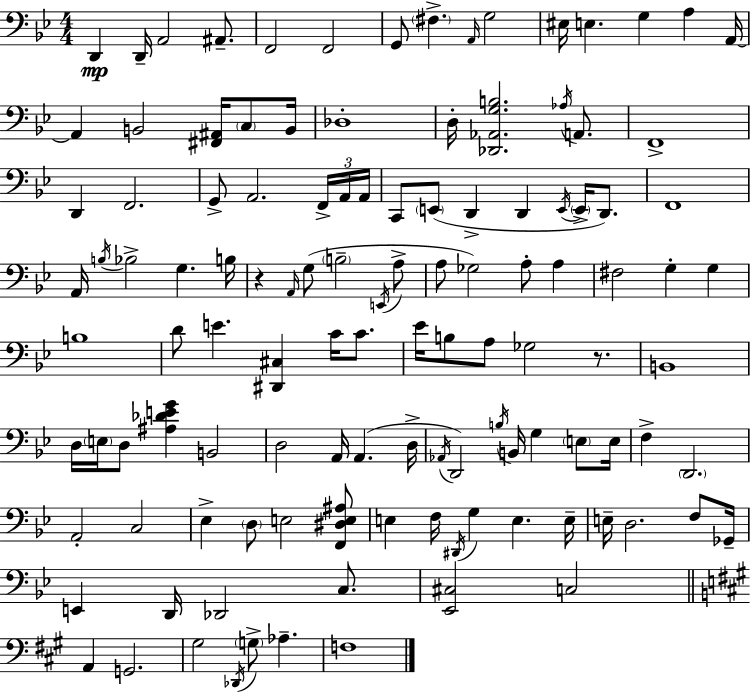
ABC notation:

X:1
T:
M:4/4
L:1/8
K:Gm clef=bass
!mp!D,,2 !tenuto!D,,/2 A,,4 !tenuto!^A,,3/2 | F,,4 F,,4 | G,, !accent!^F,3 {A,,/2} G,4 | ^E,/2 =E,3 G,2 A,2 A,,/2- |
A,,2 =B,,4 [^F,,^A,,]/2 C, =B,,/2 | ._D,8 | .D,/2 [_D,,_A,,G,=B,]6 {/_A,/2} =A,,3/2 | !accent!F,,8 |
D,,2 F,,6 | !accent!G,, A,,6 (3!accent!F,,/2 A,,/2 A,,/2 | C,, (=E,, !accent!D,,2 D,,2 {/=E,,/2} !accent!=E,,/2 D,,3/2) | F,,8 |
A,,/2 {/=B,/2} !accent!_B,4 G,3 =B,/2 | z2 {A,,/2} (G, !tenuto!=B,4 {/=E,,/2} !accent!A, | A, _G,4) .A, A,2 | ^F,4 .G,2 G,2 |
=B,8 | D =E3 [^D,,^C,]2 =C/2 =C3/2 | E/2 =B, A, _G,4 z3/2 | =B,,8 |
D,/2 =E,/2 D, [^A,_D=EG]2 =B,,4 | D,4 A,,/2 (A,,3 !accent!D,/2 | {/_A,,/2} D,,4) {/=B,/2} =B,,/2 G,2 =E, =E,/2 | !accent!F,2 D,,6 |
.A,,4 C,4 | !accent!E,2 D, =E,4 [F,,^D,=E,^A,] | =E,2 F,/2 {/^D,,/2} G,2 =E,3 !tenuto!=E,/2 | !tenuto!=E,/2 D,6 F, !tenuto!_G,,/2 |
=E,,2 D,,/2 _D,,4 C,3/2 | [E,,^C,]4 =C,4 ||
K:A clef=bass
A,,2 =G,,6 | G,4 {/_D,,/2} !accent!=G, !tenuto!_A,3 | =F,8 |]